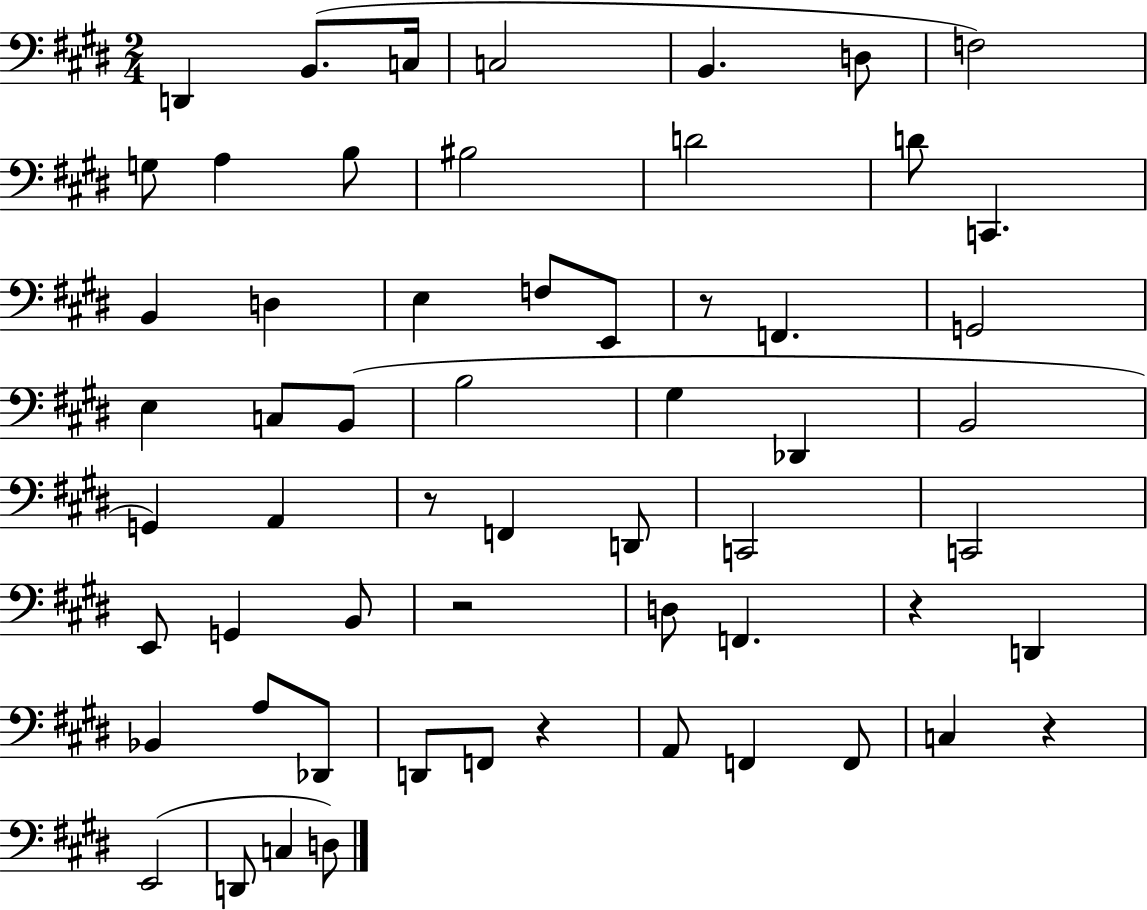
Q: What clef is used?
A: bass